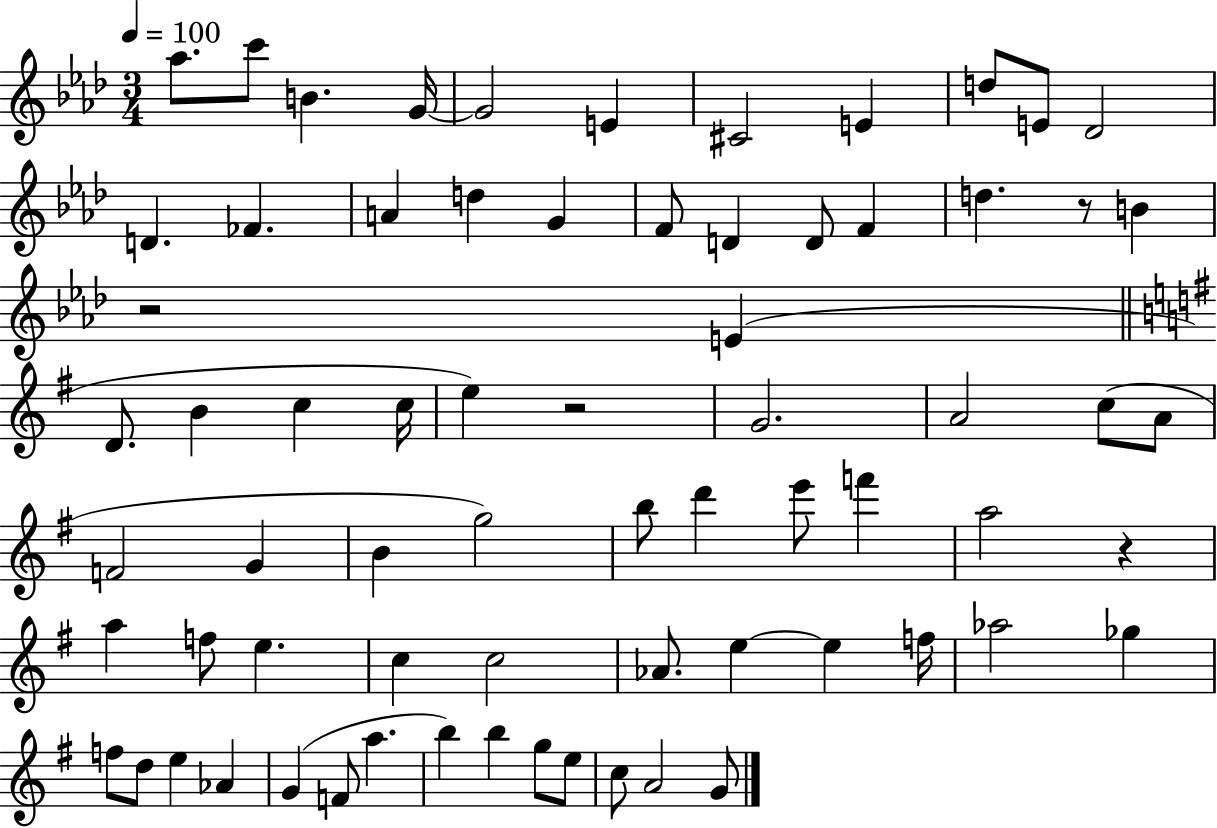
X:1
T:
M:3/4
L:1/8
Q:1/4=100
K:Ab
a3/2 c' =B3 G/2- | G4 =E2 | ^C4 =E2 | =d =E _D4 |
=D3 _F3 | =A2 =d2 G2 | F =D2 =D F2 | =d3 z =B2 |
z4 (=E2 ||
K:Em
D3/2 B2 c2 c/2 | e2) z4 | G6 | A4 (c A |
=F4 G2 | B2 g4) | b d'2 e' =f'2 | a4 z2 |
a2 =f e3 | c2 c4 | _A3/2 e2- e2 =f/2 | _a4 _g2 |
=f d e2 _A2 | (G2 =F a3 | b2) b2 g e | c A4 G |]